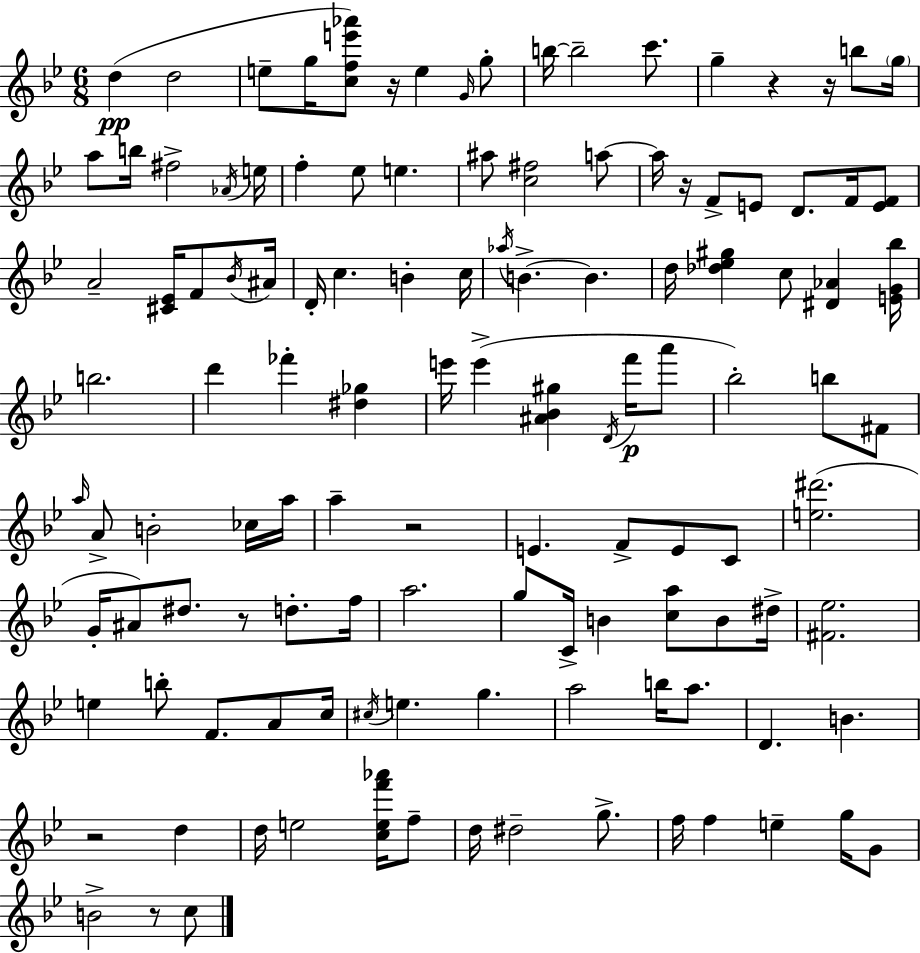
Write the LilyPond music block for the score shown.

{
  \clef treble
  \numericTimeSignature
  \time 6/8
  \key bes \major
  d''4(\pp d''2 | e''8-- g''16 <c'' f'' e''' aes'''>8) r16 e''4 \grace { g'16 } g''8-. | b''16~ b''2-- c'''8. | g''4-- r4 r16 b''8 \parenthesize g''16 | \break a''8 b''16 fis''2-> \acciaccatura { aes'16 } e''16 | f''4-. ees''8 e''4. | ais''8 <c'' fis''>2 a''8~ | a''16 r16 f'8-> e'8 d'8. f'16 <e' f'>8 | \break a'2-- <cis' ees'>16 f'8 \acciaccatura { bes'16 } ais'16 | d'16-. c''4. b'4-. c''16 | \acciaccatura { aes''16 } b'4.->~ b'4. | d''16 <des'' ees'' gis''>4 c''8 <dis' aes'>4 <e' g' bes''>16 | \break b''2. | d'''4 fes'''4-. <dis'' ges''>4 | e'''16 e'''4->( <ais' bes' gis''>4 \acciaccatura { d'16 } f'''16\p a'''8 | bes''2-.) b''8 fis'8 | \break \grace { a''16 } a'8-> b'2-. ces''16 a''16 | a''4-- r2 | e'4. f'8-> e'8 c'8 | <e'' dis'''>2.( | \break g'16-. ais'8) dis''8. r8 d''8.-. f''16 | a''2. | g''8 c'16-> b'4 <c'' a''>8 b'8 dis''16-> | <fis' ees''>2. | \break e''4 b''8-. f'8. a'8 c''16 | \acciaccatura { cis''16 } e''4. g''4. | a''2 b''16 a''8. | d'4. b'4. | \break r2 d''4 | d''16 e''2 <c'' e'' f''' aes'''>16 f''8-- | d''16 dis''2-- g''8.-> | f''16 f''4 e''4-- g''16 g'8 | \break b'2-> r8 c''8 | \bar "|."
}